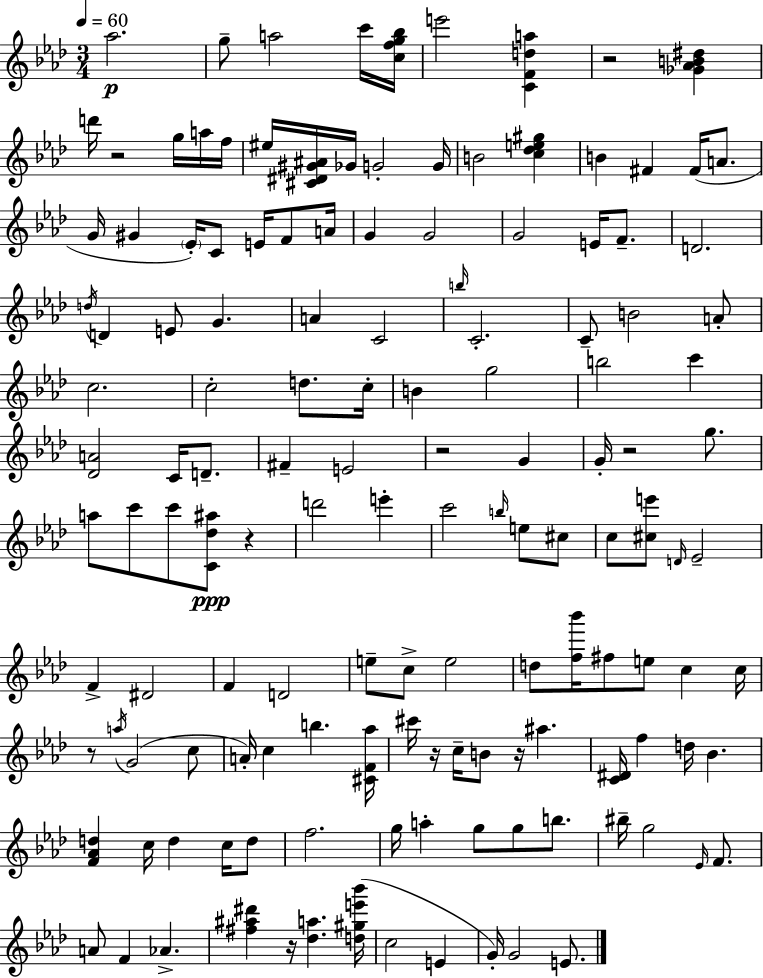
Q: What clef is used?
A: treble